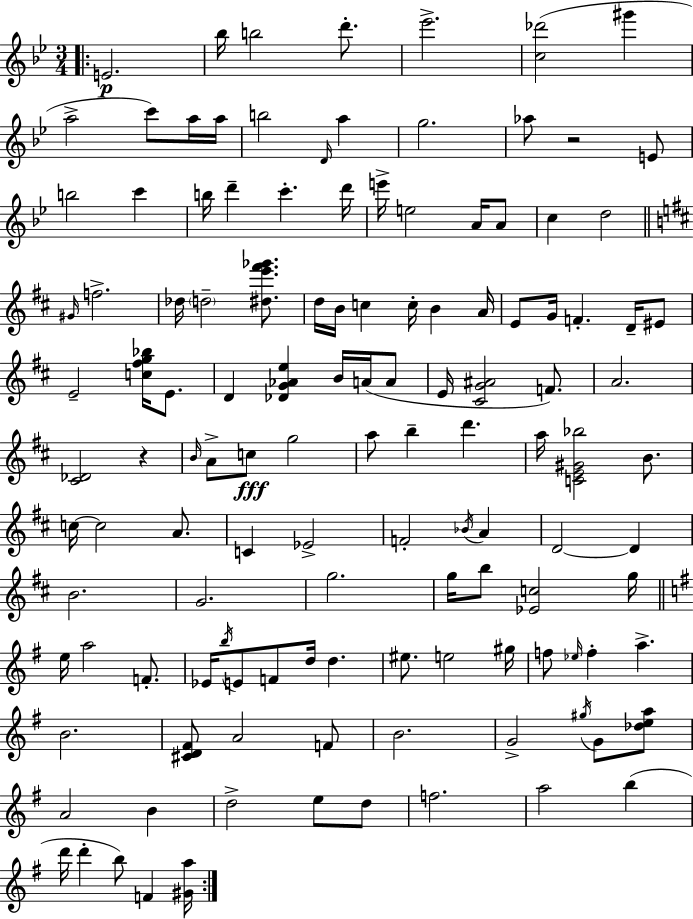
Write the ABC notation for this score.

X:1
T:
M:3/4
L:1/8
K:Bb
|: !p!=E6 | b/2 =b4 .d'3/2 | !accent!e'6 | ([c_d']4 ^g'2 |
!accent!a4 c') a/2 a/2 | =b4 {D/2} a2 | g6 | _a z4 =E |
=b4 c'2 | =b/2 !tenuto!d'2 .c'3 d'/2 | !accent!=e'/2 =e4 A/2 A | c2 d4 ||
K:Bm
{^G/2} !accent!=f6 | _d/2 !tenuto!=d4 [^de'f'_g']3/2 | d/2 B/2 =c2 .=c/2 B2 A/2 | E G/2 .=F3 !tenuto!D/2 ^E |
!tenuto!E4 [=cfg_b]/2 E3/2 | D2 [_DG_Ae]2 B/2 (=A/2 =A | E/2 [CG^A]4 =F3/2) | A6 |
[C_D]4 z2 | {B/2} !accent!A !fff!=c g4 | a !tenuto!b2 d'3 | a/2 [=CE^G_b]4 =B3/2 |
=c/2- =c4 A3/2 | =C2 !accent!_E4 | .=F4 {/_B/2} A2 | D4- D2 |
B6 | G6 | g6 | g/2 b [_E=c]4 g/2 ||
K:G
e/2 a4 .=F3/2 | _E/2 {/b/2} =E =F d/2 d3 | ^e3/2 =e4 ^g/2 | =f {_e/2} .=f2 !accent!a3 |
B6 | [^CDF] A4 =F | B6 | !accent!G4 {/^g/2} =G [_dea] |
A4 B2 | !accent!d4 e d | =f6 | a4 (b2 |
d'/2 .d'2 b) =F2 [^Ga]/2 :|